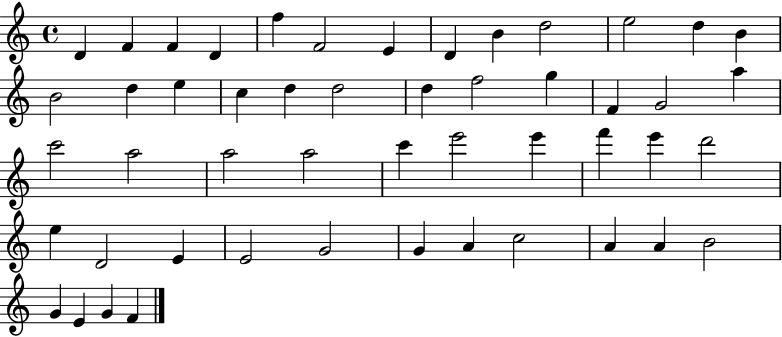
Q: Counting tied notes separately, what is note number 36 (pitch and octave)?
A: E5